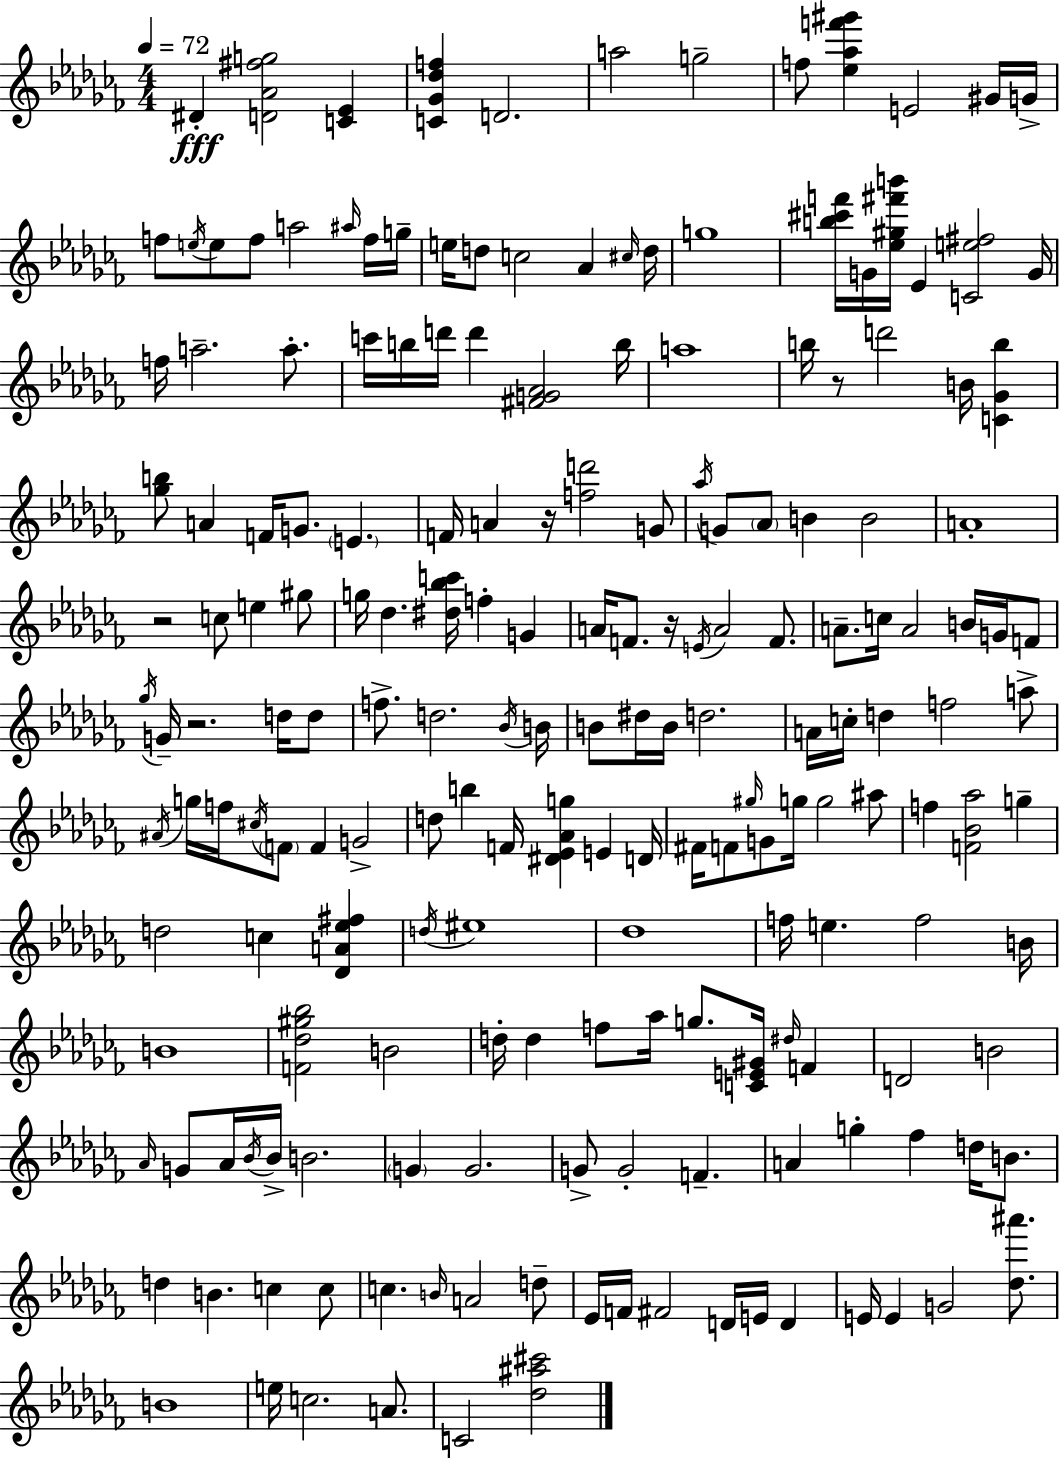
X:1
T:
M:4/4
L:1/8
Q:1/4=72
K:Abm
!fff!.^D2 [=DA^f=g]4 [=CE]2 | [=CGd=f]2 =D6 | =a4 !tenuto!=g4 | =f [ea=f'^g']2 =E4 ^G/2 !accent!=G/2 |
=f {/=e/2} =e =f =a4 {^a/2} =f/2 !tenuto!=g/2 | =e/2 =d =c4 A2 {^c/2} =d/2 | =g8 | [=b^c'=f']/2 =G/2 [e^g^f'=b']/2 E2 [=C=e^f]4 =G/2 |
=f/2 !tenuto!=a6 .=a3/2 | =c'/2 =b/2 =d'/2 =d'2 [^F=GA]4 =b/2 | =a8 | =b/2 z =d'4 =B/2 [=CG=b]2 |
[g=b] =A2 =F/2 =G3/2 =E3 | =F/2 =A2 z/2 [=f=d']4 =G | {/a/2} =G A =B2 =B4 | .=A8 |
z4 =c =e2 ^g | =g/2 d3 [^db=c']/2 .=f2 =G2 | =A/2 =F3/2 z/2 {/=E/2} =A4 =F3/2 | !tenuto!=A3/2 =c/2 =A4 =B/2 =G/2 =F |
{/g/2} !tenuto!=G/2 z6 =d/2 =d | !accent!=f3/2 =d6 {/B/2} =B/2 | =B ^d/2 =B/2 =d6 | =A/2 .=c/2 =d2 =f4 !accent!=a |
{/^A/2} =g/2 =f/2 {/^c/2} =F =F2 !accent!=G4 | =d =b2 =F/2 [^DEA=g]2 =E2 =D/2 | ^F/2 =F {^g/2} =G =g/2 =g4 ^a | =f2 [=FBa]4 !tenuto!=g2 |
=d4 =c2 [_D=Ae^f]2 | {/=d/2} ^e8 | d8 | =f/2 =e3 =f4 =B/2 |
=B8 | [=Fd^gb]4 =B4 | .=d/2 =d2 =f a/2 =g3/2 [=C=E^G]/2 {^d/2} =F2 | =D4 =B4 |
{A/2} =G A/2 {/B/2} !accent!B/2 =B6 | =G2 =G6 | !accent!=G .=G4 !tenuto!=F3 | =A2 .=g2 f2 =d/2 =B3/2 |
=d2 =B3 =c2 =c | =c3 {=B/2} =A4 !tenuto!=d | E/2 =F/2 ^F4 =D/2 =E/2 =D2 | =E/2 =E2 =G4 [d^a']3/2 |
=B8 | =e/2 =c6 =A3/2 | =C4 [d^a^c']4 |]